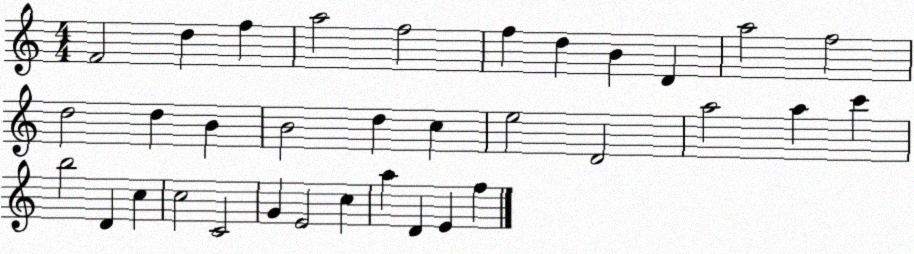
X:1
T:
M:4/4
L:1/8
K:C
F4 d2 f2 | a4 f4 | f2 d2 B2 D2 | a4 f4 |
d4 d2 B2 | B4 d2 c2 | e4 D4 | a4 a2 c'2 |
b4 D2 c2 | c4 C4 | G2 E4 c2 | a2 D2 E2 f2 |]